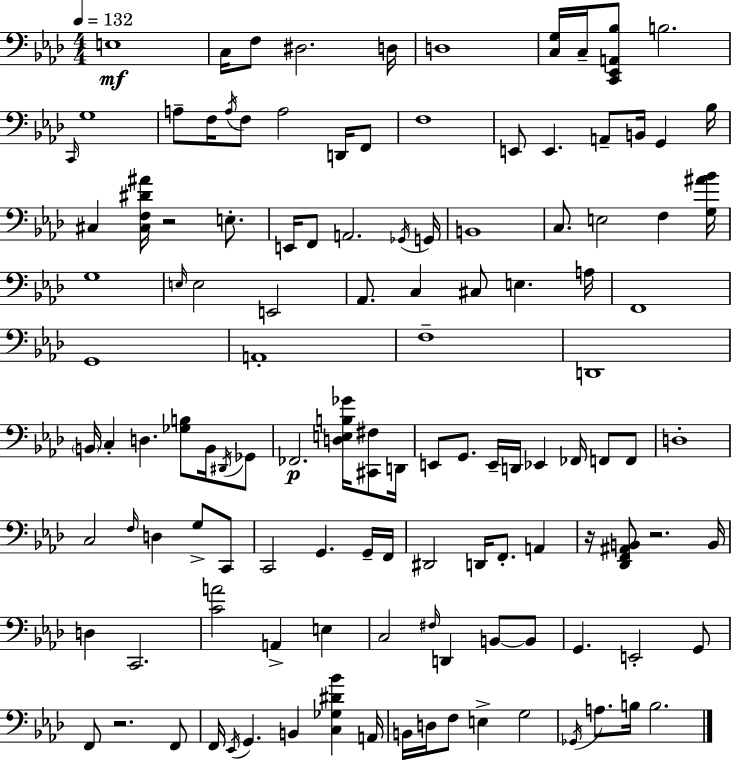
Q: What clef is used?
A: bass